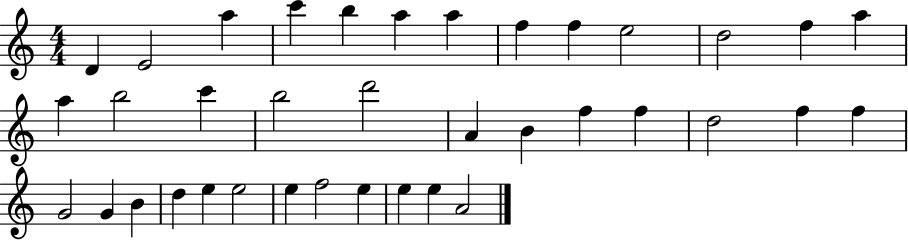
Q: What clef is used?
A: treble